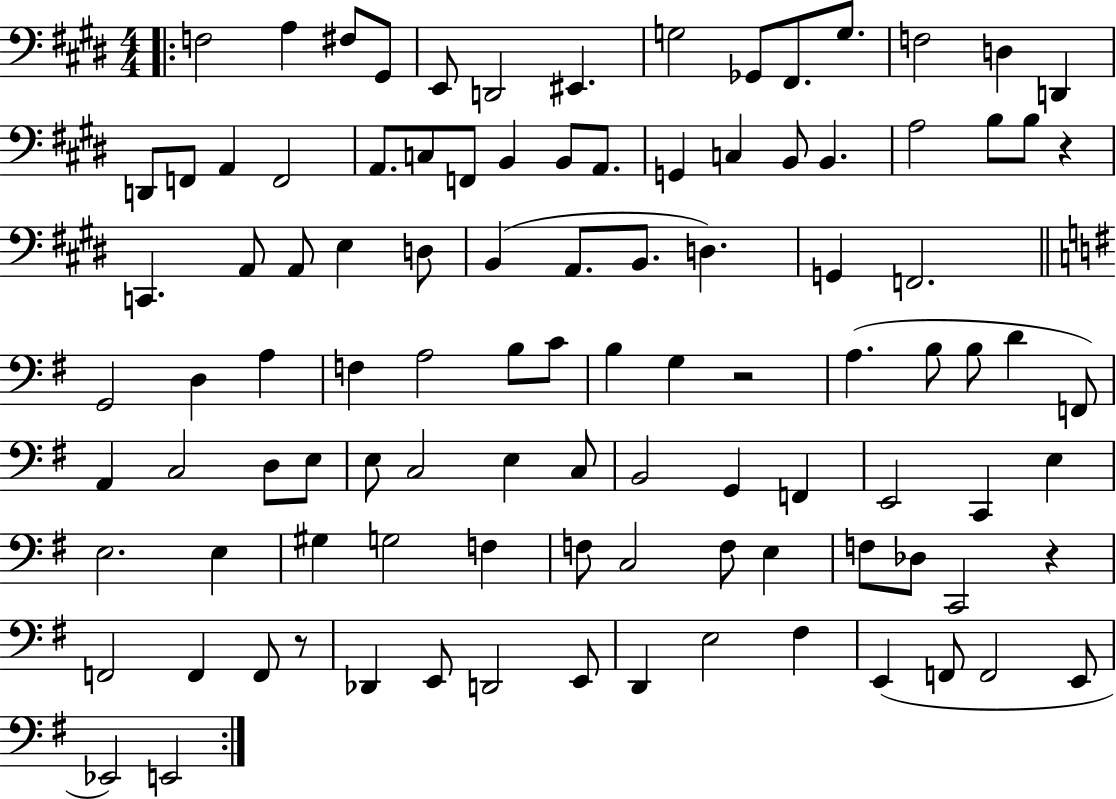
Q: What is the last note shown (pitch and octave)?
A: E2